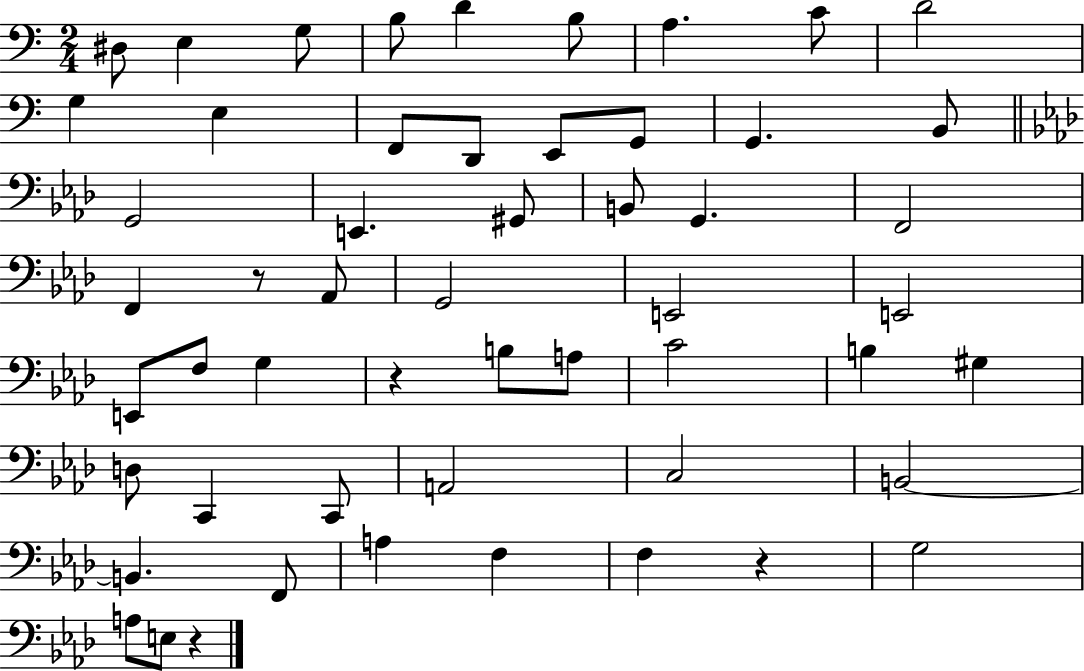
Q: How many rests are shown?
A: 4